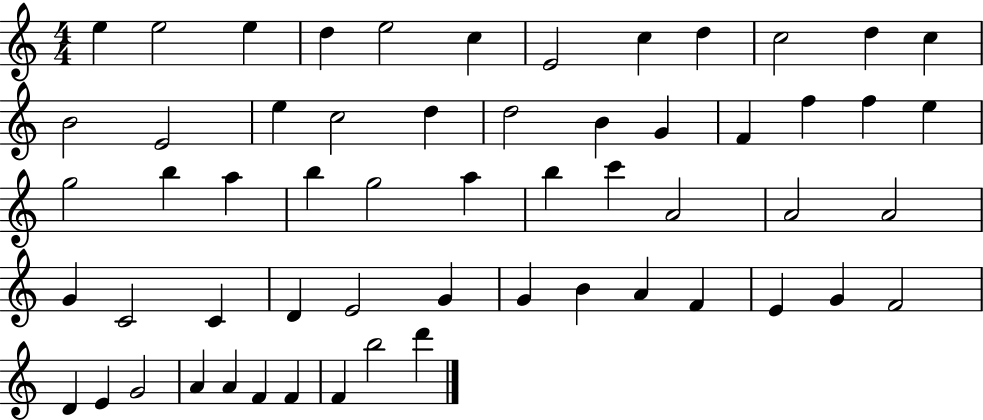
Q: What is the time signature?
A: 4/4